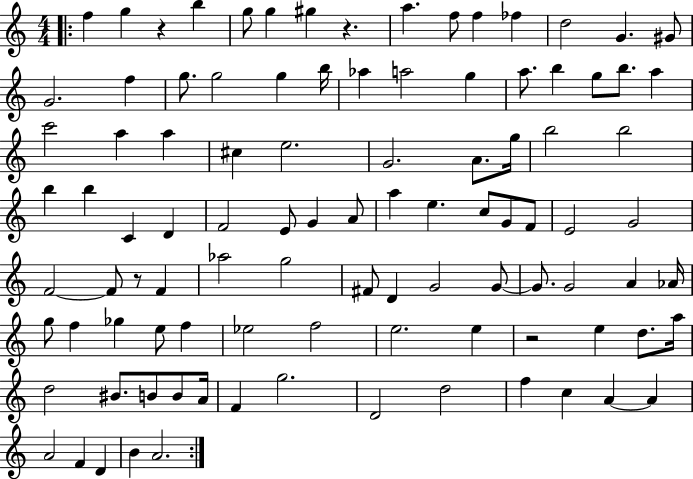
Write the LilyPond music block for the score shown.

{
  \clef treble
  \numericTimeSignature
  \time 4/4
  \key c \major
  \repeat volta 2 { \bar ".|:" f''4 g''4 r4 b''4 | g''8 g''4 gis''4 r4. | a''4. f''8 f''4 fes''4 | d''2 g'4. gis'8 | \break g'2. f''4 | g''8. g''2 g''4 b''16 | aes''4 a''2 g''4 | a''8. b''4 g''8 b''8. a''4 | \break c'''2 a''4 a''4 | cis''4 e''2. | g'2. a'8. g''16 | b''2 b''2 | \break b''4 b''4 c'4 d'4 | f'2 e'8 g'4 a'8 | a''4 e''4. c''8 g'8 f'8 | e'2 g'2 | \break f'2~ f'8 r8 f'4 | aes''2 g''2 | fis'8 d'4 g'2 g'8~ | g'8. g'2 a'4 aes'16 | \break g''8 f''4 ges''4 e''8 f''4 | ees''2 f''2 | e''2. e''4 | r2 e''4 d''8. a''16 | \break d''2 bis'8. b'8 b'8 a'16 | f'4 g''2. | d'2 d''2 | f''4 c''4 a'4~ a'4 | \break a'2 f'4 d'4 | b'4 a'2. | }
}